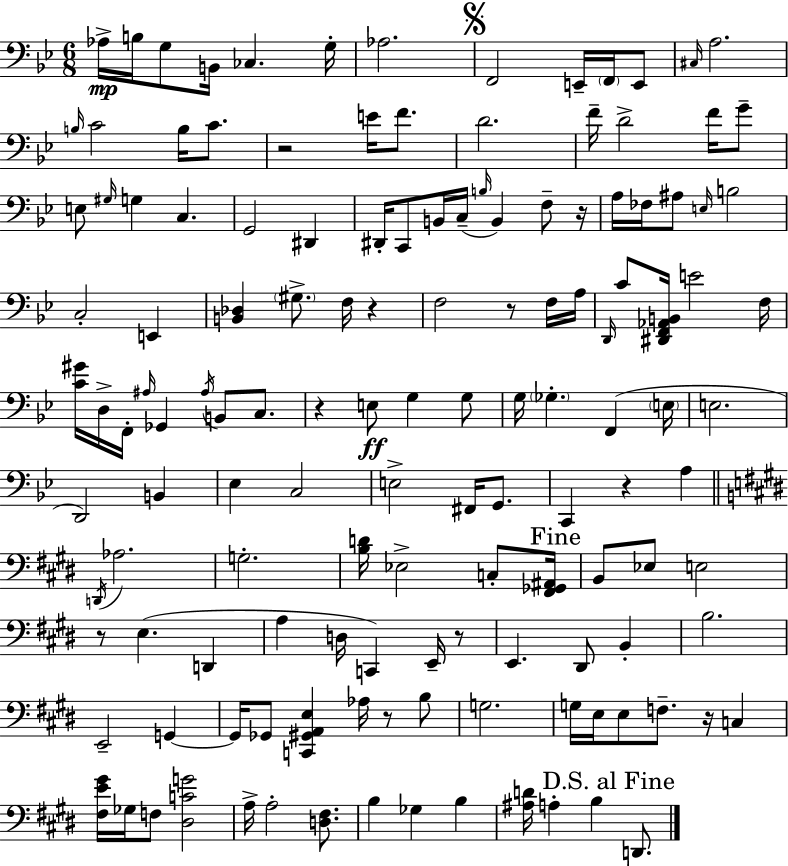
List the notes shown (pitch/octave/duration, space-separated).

Ab3/s B3/s G3/e B2/s Cb3/q. G3/s Ab3/h. F2/h E2/s F2/s E2/e {C#3/s} A3/h. {B3/s} C4/h B3/s C4/e. R/h E4/s F4/e. D4/h. F4/s D4/h F4/s G4/e E3/e {G#3/s} G3/q C3/q. G2/h D#2/q D#2/s C2/e B2/s C3/s {B3/s} B2/q F3/e R/s A3/s Fb3/s A#3/e {E3/s} B3/h C3/h E2/q [B2,Db3]/q G#3/e. F3/s R/q F3/h R/e F3/s A3/s {D2/s} C4/e [D#2,F2,Ab2,B2]/s E4/h F3/s [C4,G#4]/s D3/s F2/s {A#3/s} Gb2/q {A#3/s} B2/e C3/e. R/q E3/e G3/q G3/e G3/s Gb3/q. F2/q E3/s E3/h. D2/h B2/q Eb3/q C3/h E3/h F#2/s G2/e. C2/q R/q A3/q {D2/s} Ab3/h. G3/h. [B3,D4]/s Eb3/h C3/e [F#2,Gb2,A#2]/s B2/e Eb3/e E3/h R/e E3/q. D2/q A3/q D3/s C2/q E2/s R/e E2/q. D#2/e B2/q B3/h. E2/h G2/q G2/s Gb2/e [C2,G#2,A2,E3]/q Ab3/s R/e B3/e G3/h. G3/s E3/s E3/e F3/e. R/s C3/q [F#3,E4,G#4]/s Gb3/s F3/e [D#3,C4,G4]/h A3/s A3/h [D3,F#3]/e. B3/q Gb3/q B3/q [A#3,D4]/s A3/q B3/q D2/e.